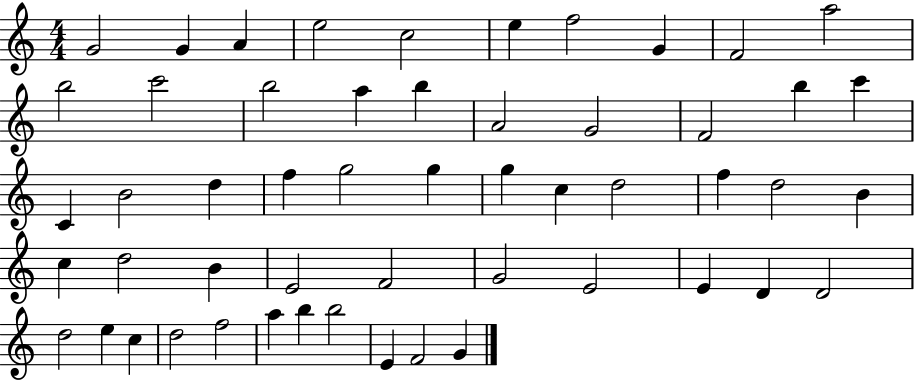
G4/h G4/q A4/q E5/h C5/h E5/q F5/h G4/q F4/h A5/h B5/h C6/h B5/h A5/q B5/q A4/h G4/h F4/h B5/q C6/q C4/q B4/h D5/q F5/q G5/h G5/q G5/q C5/q D5/h F5/q D5/h B4/q C5/q D5/h B4/q E4/h F4/h G4/h E4/h E4/q D4/q D4/h D5/h E5/q C5/q D5/h F5/h A5/q B5/q B5/h E4/q F4/h G4/q